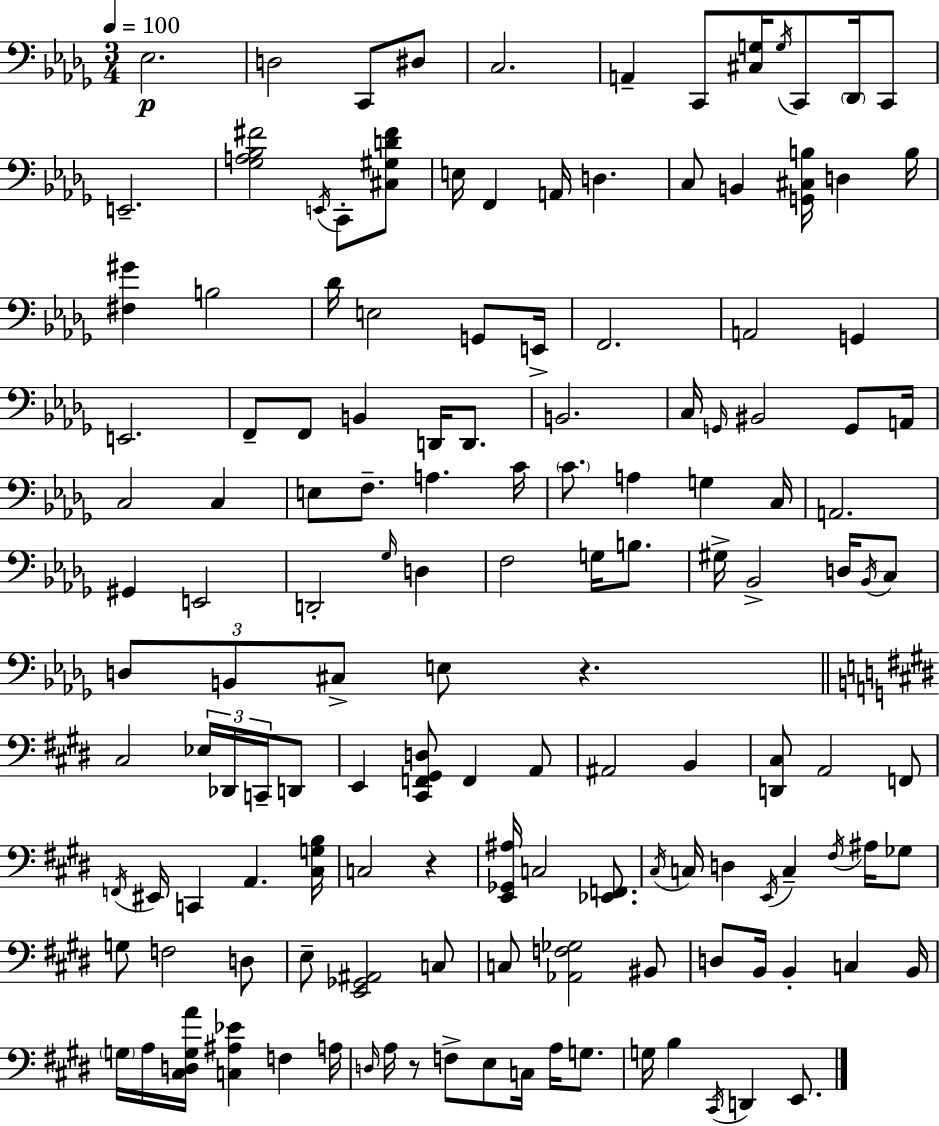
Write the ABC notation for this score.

X:1
T:
M:3/4
L:1/8
Q:1/4=100
K:Bbm clef=bass
!p!E,6 | =D,4 C,, ^D, | C,6 | !tenuto!=A,,2 C,, [^C,=G,]/2 {/=G,/2} =C,, D,,/2 =C,, |
!tenuto!=E,,6 | [G,=A,B,^F]4 {/=E,,/2} .C,, [^C,^G,=D^F] | =E,/2 F,,2 =A,,/2 =D,3 | C, =B,,2 [=G,,^C,=B,]/2 =D,2 =B,/2 |
[^F,^G]2 =B,4 | D/2 =E,4 =G,, !accent!=E,,/2 | F,,6 | =A,,4 =G,,2 |
=E,,6 | !tenuto!F,, F,, =B,,2 =D,,/2 =D,,3/2 | =B,,6 | C,/2 {=G,,/2} ^B,,4 =G,, =A,,/2 |
C,4 C,2 | =E, !tenuto!F,3/2 =A,3 C/2 | C3/2 =A,2 =G,2 C,/2 | =A,,6 |
^G,,2 =E,,4 | .=D,,4 {G,/2} =D,2 | F,4 =G,/2 =B,3/2 | !accent!^G,/2 !accent!B,,4 =D,/2 {/B,,/2} C, |
(3=D, =B,, !accent!^C, =E, z3 ||
K:E clef=bass
C,4 (3_E,/2 _D,,/2 !tenuto!=C,,/2 =D,, | E,,2 [C,,=F,,G,,=D,] =F,,2 A,, | ^A,,4 B,,2 | [=D,,C,] A,,4 =F,, |
{/=F,,/2} ^E,,/2 =C,,2 A,,3 [^C,=G,B,]/2 | =C,4 z2 | [E,,_G,,^A,]/2 =C,4 [_E,,=F,,]3/2 | {/C,/2} =C,/2 =D,2 {/E,,/2} !tenuto!=C,2 {/F,/2} ^A,/2 _G, |
=G, =F,4 =D, | !tenuto!E, [E,,_G,,^A,,]4 =C, | =C, [_A,,=F,_G,]4 ^B,, | =D, B,,/2 .B,,2 =C,2 B,,/2 |
=G,/2 A,/2 [C,=D,=G,A]/2 [=C,^A,_E]2 =F,2 =A,/2 | {=D,/2} A,/2 z !accent!=F, E, =C,/2 A,/2 =G,3/2 | =G,/2 B,2 {/C,,/2} =D,,2 E,,3/2 |]